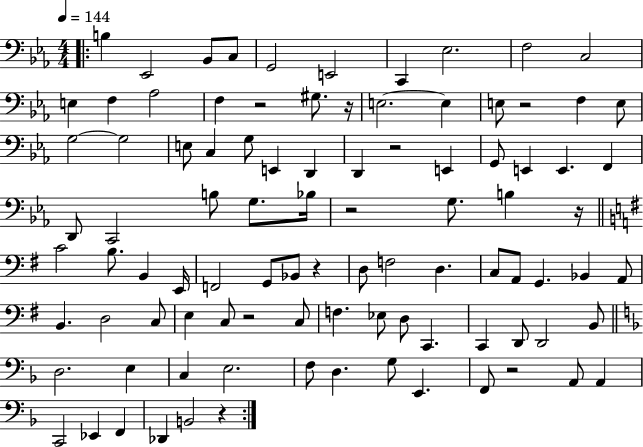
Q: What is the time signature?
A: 4/4